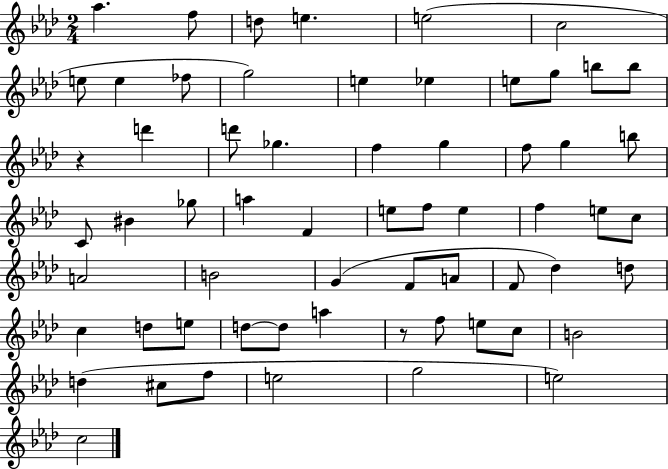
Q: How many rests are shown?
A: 2